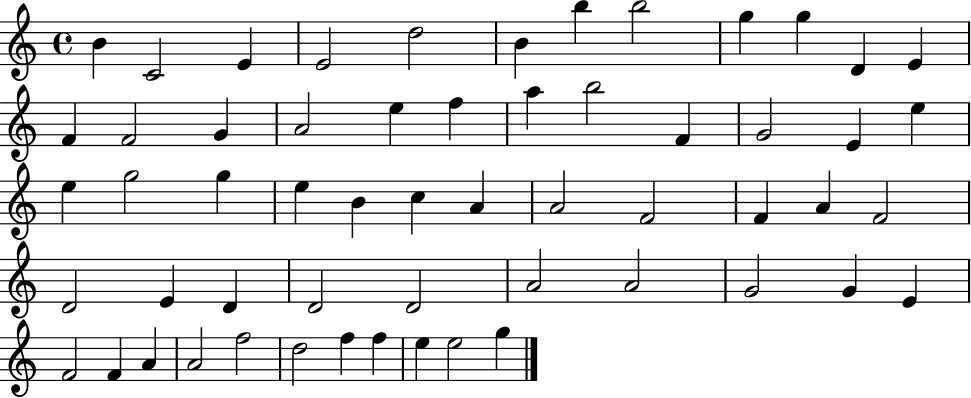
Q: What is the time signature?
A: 4/4